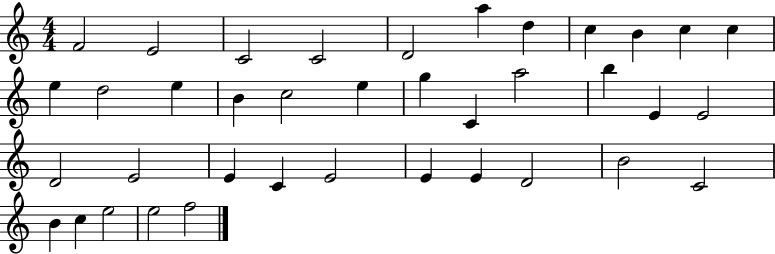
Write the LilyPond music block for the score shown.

{
  \clef treble
  \numericTimeSignature
  \time 4/4
  \key c \major
  f'2 e'2 | c'2 c'2 | d'2 a''4 d''4 | c''4 b'4 c''4 c''4 | \break e''4 d''2 e''4 | b'4 c''2 e''4 | g''4 c'4 a''2 | b''4 e'4 e'2 | \break d'2 e'2 | e'4 c'4 e'2 | e'4 e'4 d'2 | b'2 c'2 | \break b'4 c''4 e''2 | e''2 f''2 | \bar "|."
}